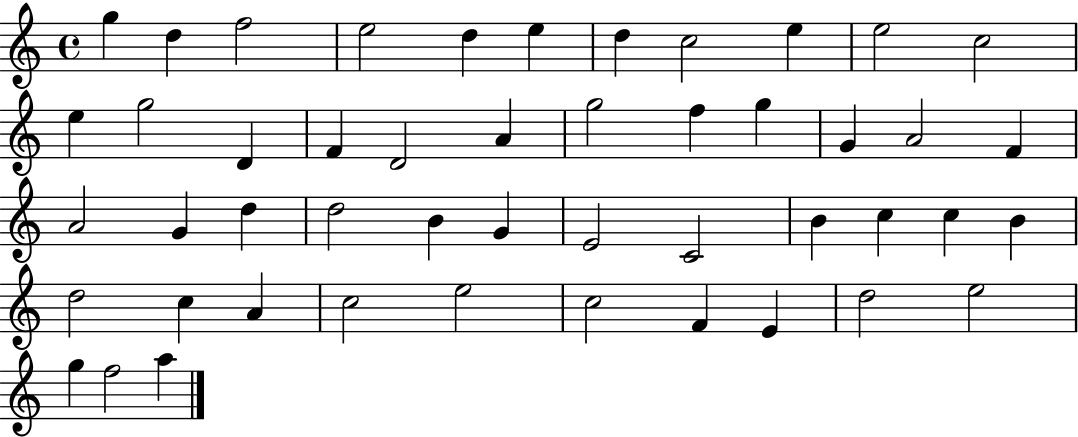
X:1
T:
M:C
L:1/8
K:C
g2 d2 f4 | e4 d2 e2 | d2 c4 e2 | e4 c4 |
e2 g4 D2 | F2 D4 A2 | g4 f2 g2 | G2 A4 F2 |
A4 G2 d2 | d4 B2 G2 | E4 C4 | B2 c2 c2 B2 |
d4 c2 A2 | c4 e4 | c4 F2 E2 | d4 e4 |
g2 f4 a2 |]